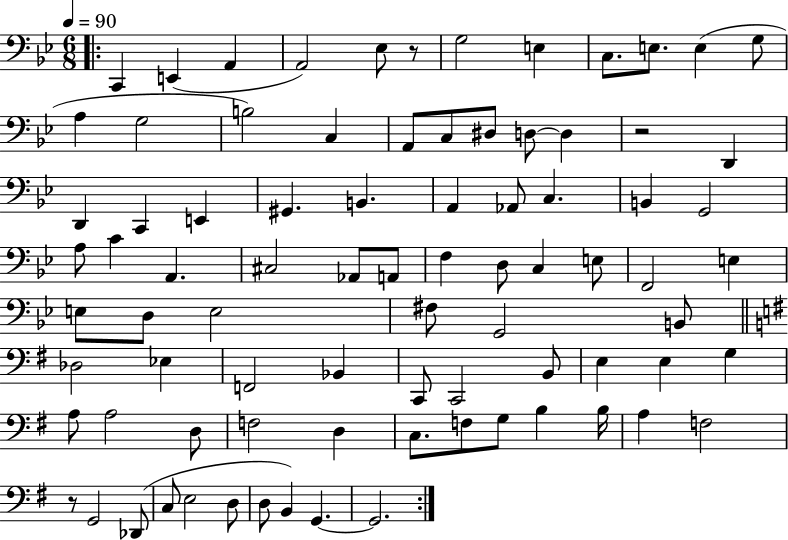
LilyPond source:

{
  \clef bass
  \numericTimeSignature
  \time 6/8
  \key bes \major
  \tempo 4 = 90
  \repeat volta 2 { \bar ".|:" c,4 e,4( a,4 | a,2) ees8 r8 | g2 e4 | c8. e8. e4( g8 | \break a4 g2 | b2) c4 | a,8 c8 dis8 d8~ d4 | r2 d,4 | \break d,4 c,4 e,4 | gis,4. b,4. | a,4 aes,8 c4. | b,4 g,2 | \break a8 c'4 a,4. | cis2 aes,8 a,8 | f4 d8 c4 e8 | f,2 e4 | \break e8 d8 e2 | fis8 g,2 b,8 | \bar "||" \break \key e \minor des2 ees4 | f,2 bes,4 | c,8 c,2 b,8 | e4 e4 g4 | \break a8 a2 d8 | f2 d4 | c8. f8 g8 b4 b16 | a4 f2 | \break r8 g,2 des,8( | c8 e2 d8 | d8 b,4) g,4.~ | g,2. | \break }
}